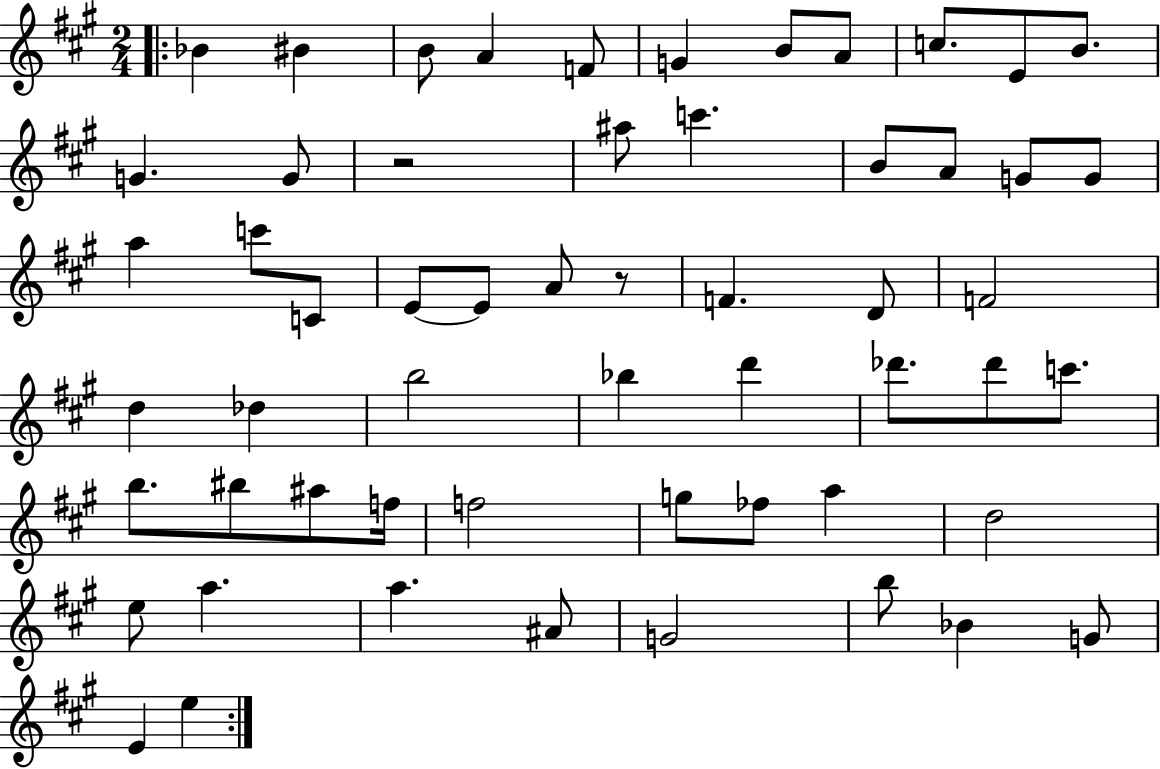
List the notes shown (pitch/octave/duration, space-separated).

Bb4/q B#4/q B4/e A4/q F4/e G4/q B4/e A4/e C5/e. E4/e B4/e. G4/q. G4/e R/h A#5/e C6/q. B4/e A4/e G4/e G4/e A5/q C6/e C4/e E4/e E4/e A4/e R/e F4/q. D4/e F4/h D5/q Db5/q B5/h Bb5/q D6/q Db6/e. Db6/e C6/e. B5/e. B#5/e A#5/e F5/s F5/h G5/e Fb5/e A5/q D5/h E5/e A5/q. A5/q. A#4/e G4/h B5/e Bb4/q G4/e E4/q E5/q